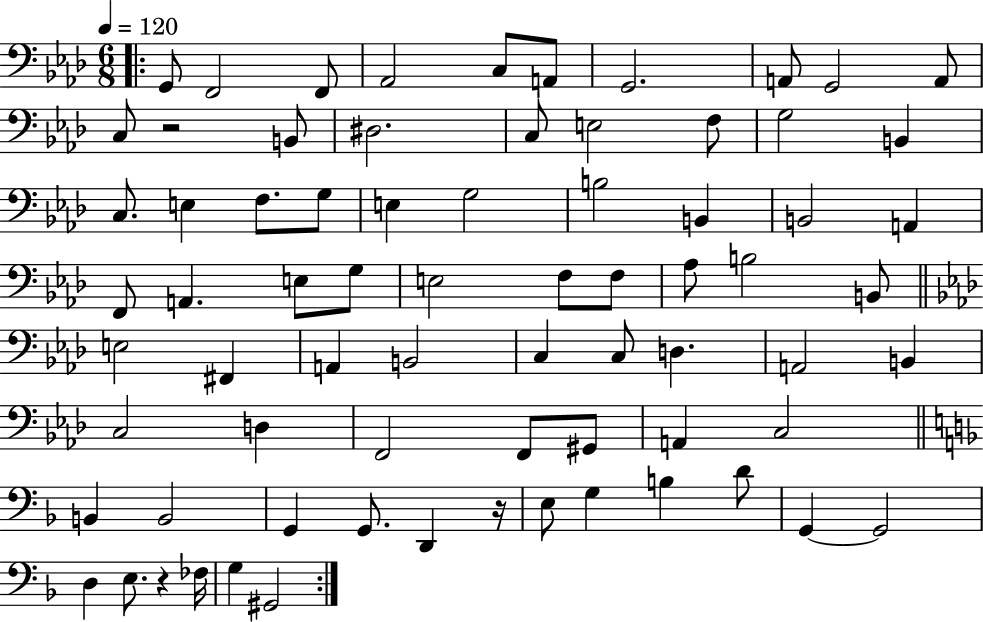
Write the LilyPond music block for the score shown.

{
  \clef bass
  \numericTimeSignature
  \time 6/8
  \key aes \major
  \tempo 4 = 120
  \repeat volta 2 { \bar ".|:" g,8 f,2 f,8 | aes,2 c8 a,8 | g,2. | a,8 g,2 a,8 | \break c8 r2 b,8 | dis2. | c8 e2 f8 | g2 b,4 | \break c8. e4 f8. g8 | e4 g2 | b2 b,4 | b,2 a,4 | \break f,8 a,4. e8 g8 | e2 f8 f8 | aes8 b2 b,8 | \bar "||" \break \key aes \major e2 fis,4 | a,4 b,2 | c4 c8 d4. | a,2 b,4 | \break c2 d4 | f,2 f,8 gis,8 | a,4 c2 | \bar "||" \break \key d \minor b,4 b,2 | g,4 g,8. d,4 r16 | e8 g4 b4 d'8 | g,4~ g,2 | \break d4 e8. r4 fes16 | g4 gis,2 | }
}